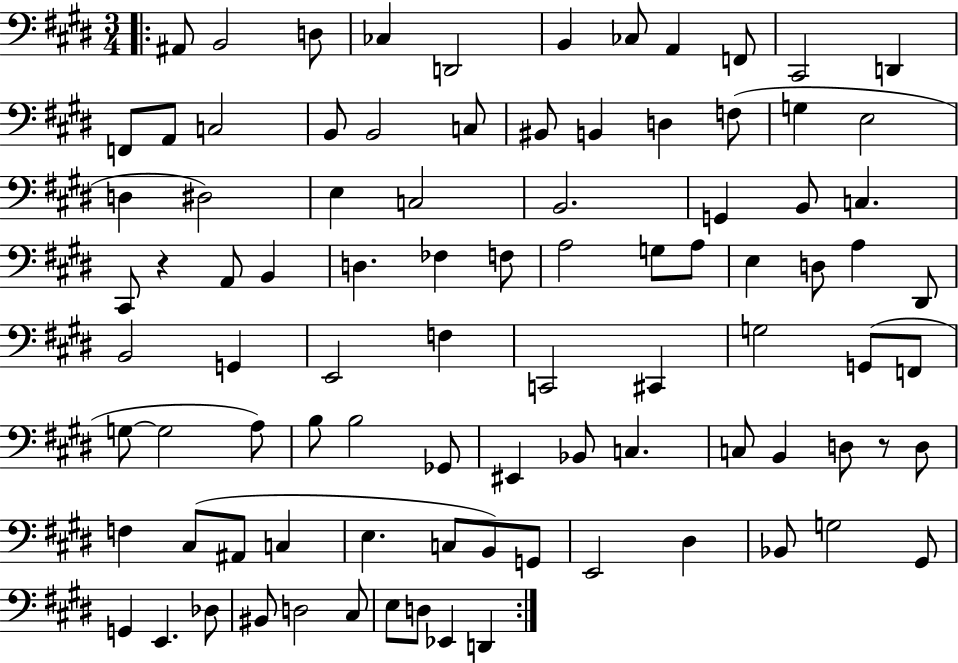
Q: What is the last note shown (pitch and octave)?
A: D2